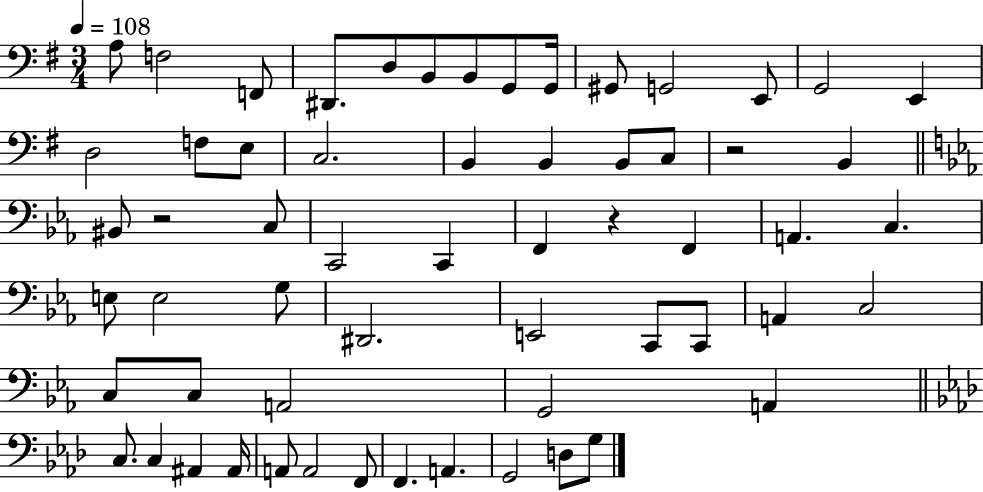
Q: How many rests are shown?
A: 3